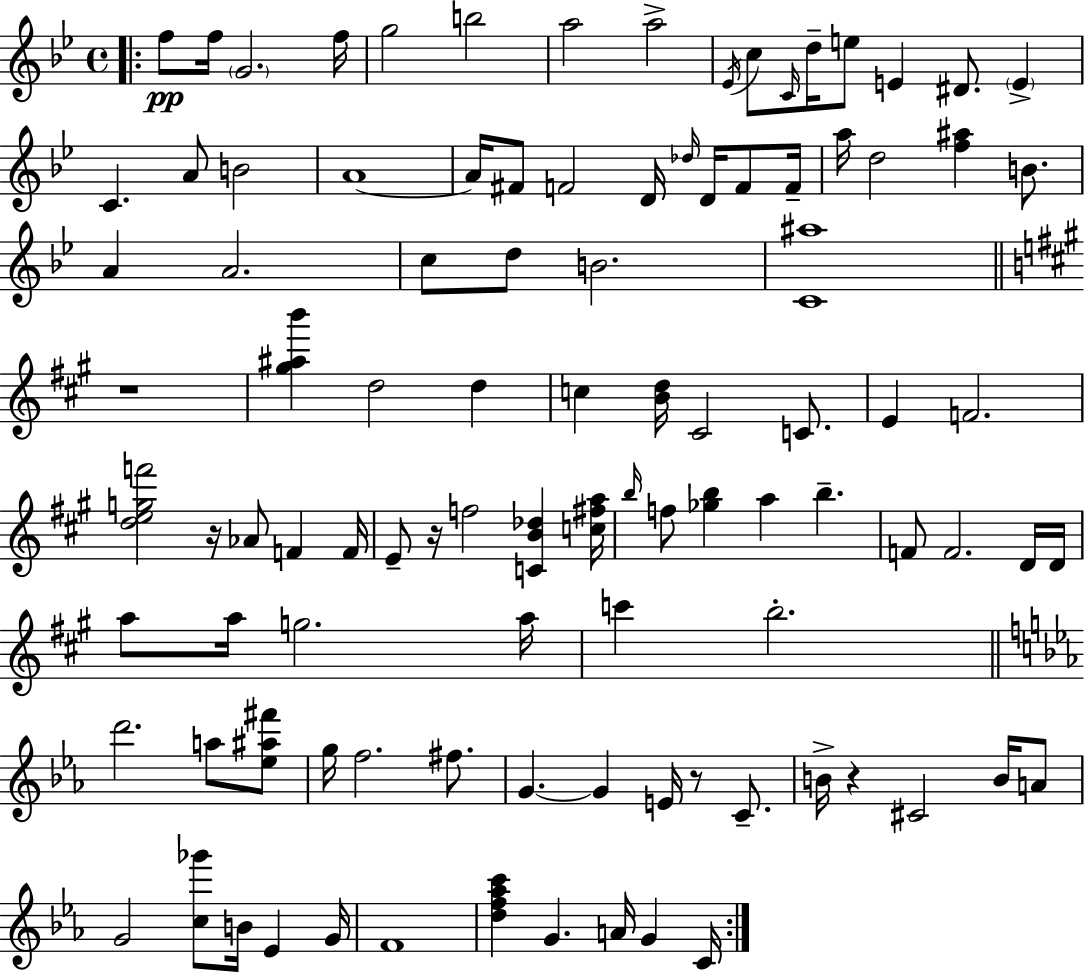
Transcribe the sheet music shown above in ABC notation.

X:1
T:
M:C
L:1/8
K:Gm
|: !pp!f f/2 G6 f/2 | g4 =b4 | a4 !accent!a4 | {/E/2} c {C/2} !tenuto!d/2 =e =E2 ^D3/2 !accent!=E2 |
C3 A =B4 | A8- | A/2 ^F =F4 D/2 {_d/2} =D/2 =F !tenuto!=F/2 | a/2 d4 [f^a]2 =B3/2 |
A2 A6 | c d =B6 | [C^a]8 ||
K:A
z8 | [g^ab']2 d4 d2 | =c2 [Bd]/2 ^C4 =C3/2 | E2 =F6 |
[de=g=f']4 z/2 _A =F2 =F/2 | !tenuto!E z/2 =f4 [=CB_d]2 [=c^fa]/2 | {b/2} =f [_gb]2 a2 !tenuto!b3 | =F =F6 D/2 D/2 |
a a/2 =g6 a/2 | =c'2 .b6 ||
K:Eb
d'6 =a [e^a^f'] | g/2 f6 ^f3/2 | G3- G2 =E/2 z !tenuto!C3/2 | !accent!=B/2 z2 ^C4 =B/2 =A |
G4 [c_g'] =B/2 E2 =G/2 | F8 | [dfac']2 G3 =A/2 G2 C/2 :|